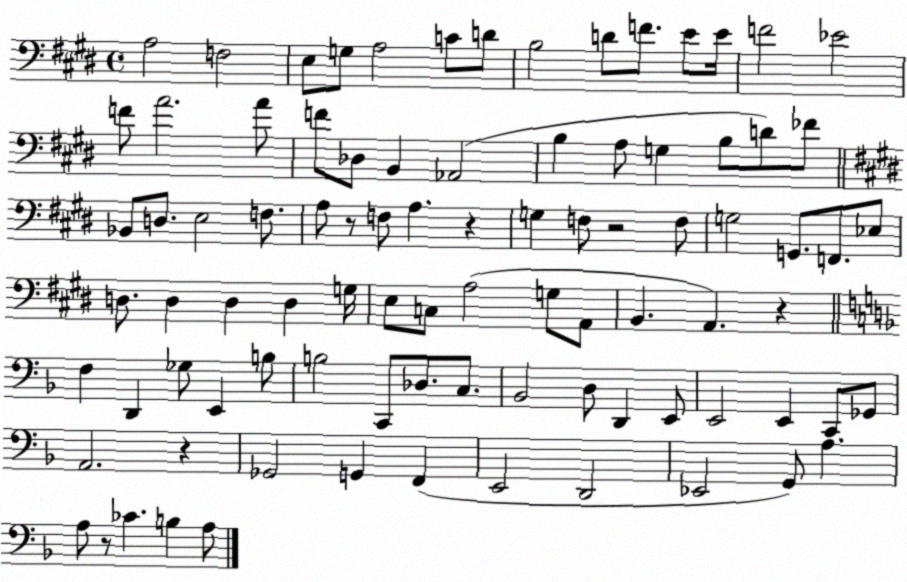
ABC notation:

X:1
T:
M:C
L:1/8
K:E clef=bass
A,4 =F,4 | E, =G, A,4 =C =D | B,4 =D =F3/2 E E/2 | =F4 _E4 |
=F A6 A | =F _D, B,,2 (_A,,4 | B,2 A, =G,2 B, =D) _F ||
K:E clef=bass
_B,, =D,3/2 E,4 =F,3/2 | A, z =F, A,3 z2 | =G,2 =F, z4 =F, | =G,4 =G,,3/2 =F,,3/2 _E, |
=D,3/2 =D,2 =D,2 =D,2 =G,/2 | E, =C, (A,4 =G, A,, | B,,3 A,,3) z2 ||
K:Dm clef=bass
F,2 D,,2 _G, E,,2 =B, | =B,4 C,, _D,3/2 C,3/2 | B,,4 D, D,,2 E,, | E,,4 E,,2 C,, _G,, |
A,,6 z2 | _G,,4 =G,,2 (F,,2 | E,,4 D,,4 | _E,,4 G,,) A,3 |
A, z _C3 =B,2 A, |]